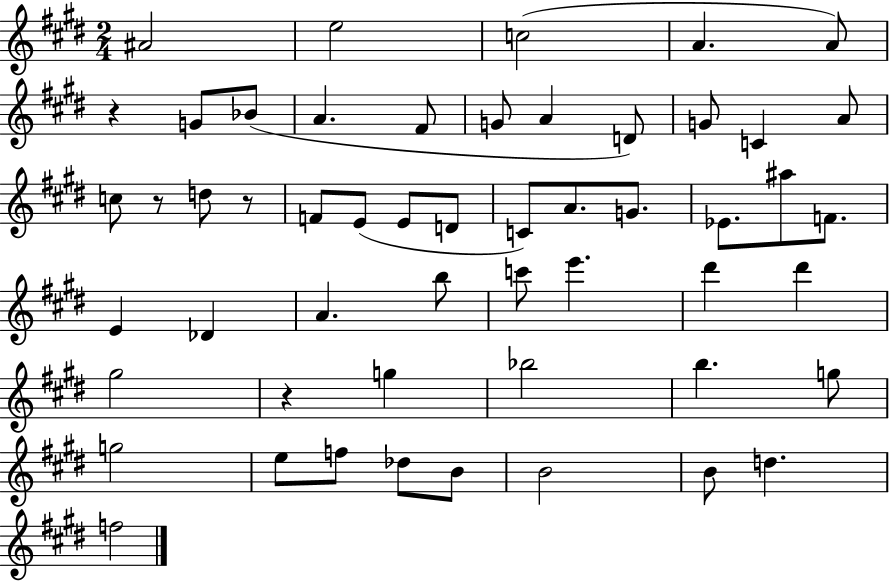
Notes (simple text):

A#4/h E5/h C5/h A4/q. A4/e R/q G4/e Bb4/e A4/q. F#4/e G4/e A4/q D4/e G4/e C4/q A4/e C5/e R/e D5/e R/e F4/e E4/e E4/e D4/e C4/e A4/e. G4/e. Eb4/e. A#5/e F4/e. E4/q Db4/q A4/q. B5/e C6/e E6/q. D#6/q D#6/q G#5/h R/q G5/q Bb5/h B5/q. G5/e G5/h E5/e F5/e Db5/e B4/e B4/h B4/e D5/q. F5/h